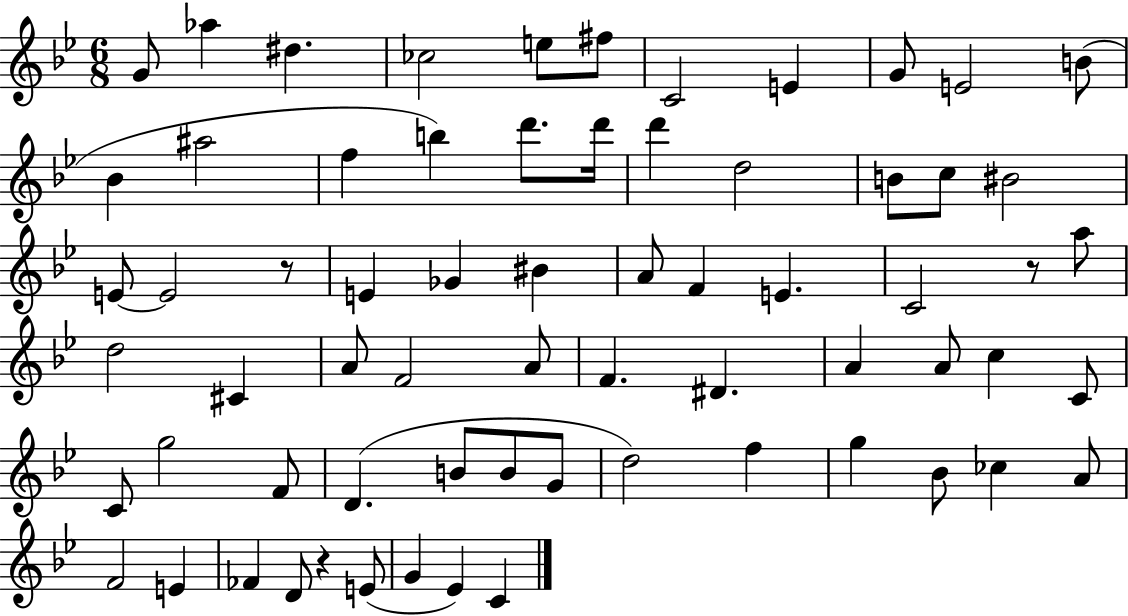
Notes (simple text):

G4/e Ab5/q D#5/q. Cb5/h E5/e F#5/e C4/h E4/q G4/e E4/h B4/e Bb4/q A#5/h F5/q B5/q D6/e. D6/s D6/q D5/h B4/e C5/e B#4/h E4/e E4/h R/e E4/q Gb4/q B#4/q A4/e F4/q E4/q. C4/h R/e A5/e D5/h C#4/q A4/e F4/h A4/e F4/q. D#4/q. A4/q A4/e C5/q C4/e C4/e G5/h F4/e D4/q. B4/e B4/e G4/e D5/h F5/q G5/q Bb4/e Cb5/q A4/e F4/h E4/q Fb4/q D4/e R/q E4/e G4/q Eb4/q C4/q